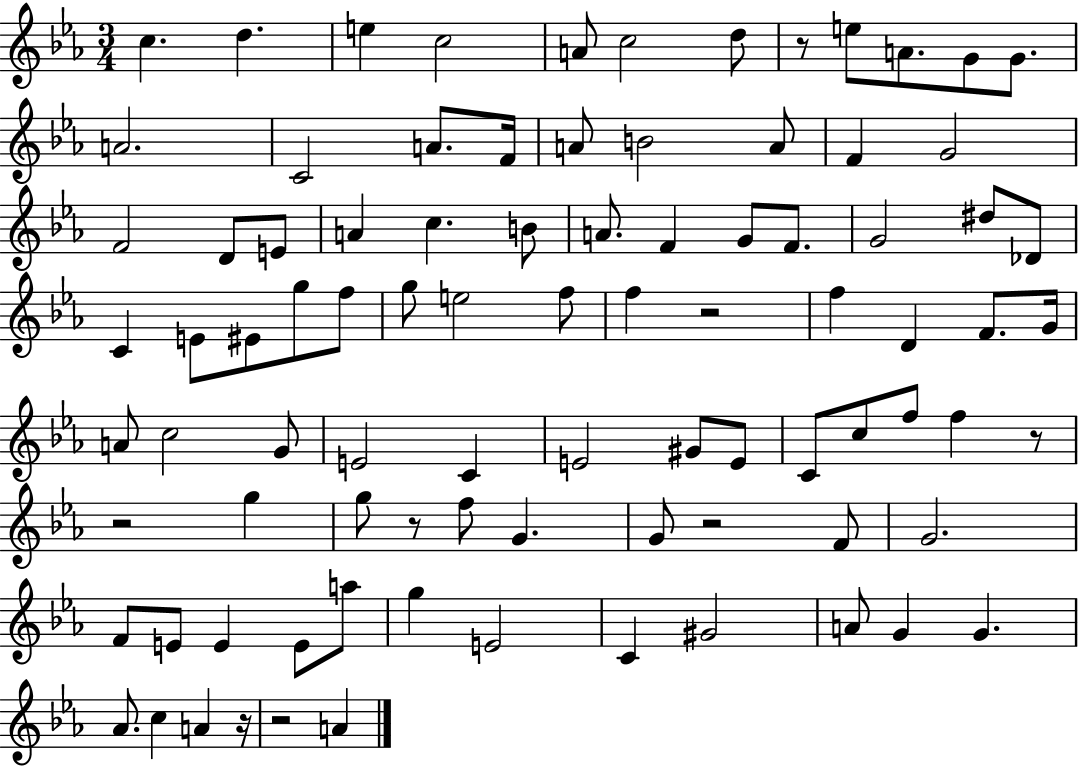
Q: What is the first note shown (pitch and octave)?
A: C5